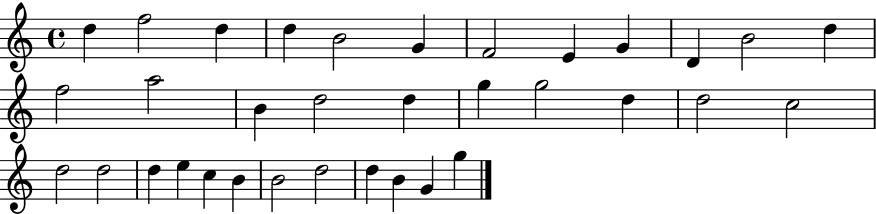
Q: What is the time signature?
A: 4/4